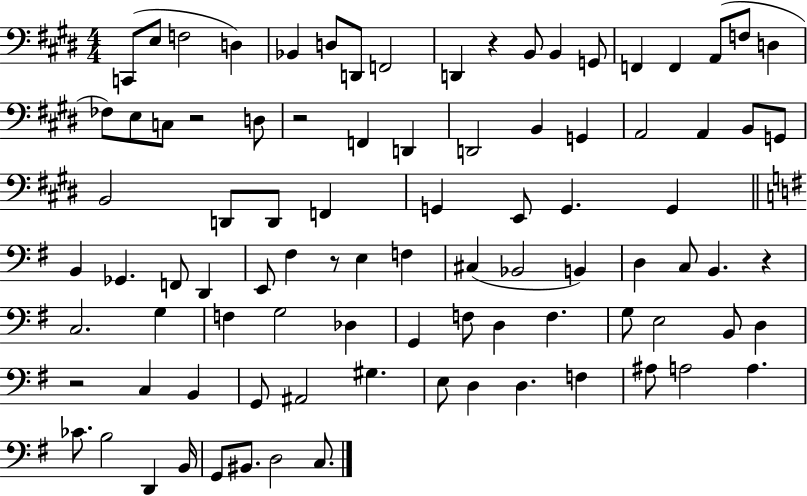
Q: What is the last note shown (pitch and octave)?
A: C3